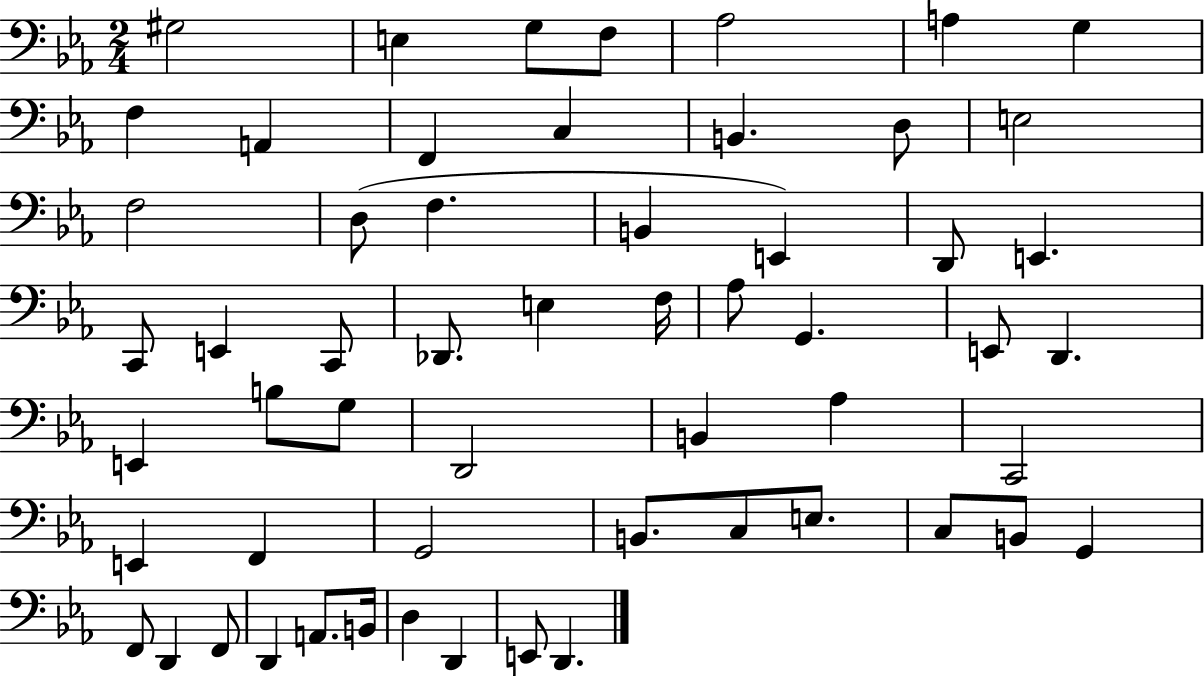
X:1
T:
M:2/4
L:1/8
K:Eb clef=bass
^G,4 | =E,2 G, F, | A,4 | =A,2 G,2 |
F,2 =A,,2 | F,,2 C,2 | =B,,3 D, | =E,4 |
F,4 | (D, F,3 | =B,,2 =E,,2) | D,, =E,,3 |
C,, =E,,2 C,, | _D,,3/2 =E,2 F,/2 | A, G,,3 | =E,, D,,3 |
=E,,2 =B, G, | D,,4 | =B,,2 A,2 | C,,4 |
=E,,2 F,,2 | G,,4 | =B,,3/2 C, =E,3/2 | C, =B,, G,,2 |
F,, D,,2 F,, | D,,2 =A,,3/2 =B,,/2 | D,2 D,,2 | =E,, D,,3 |]